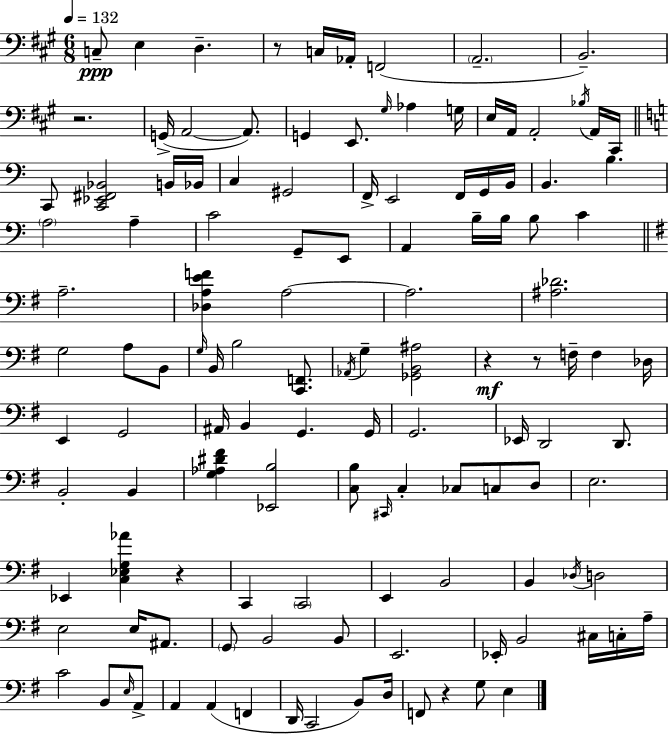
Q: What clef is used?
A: bass